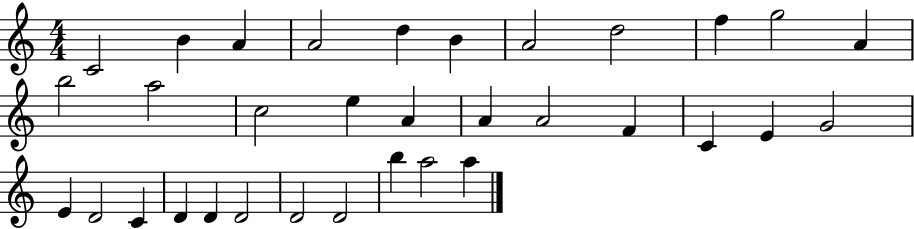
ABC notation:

X:1
T:
M:4/4
L:1/8
K:C
C4 B2 A2 | A4 d2 B2 | A4 d4 | f2 g4 A2 |
b4 a4 | c4 e2 A2 | A2 A4 F2 | C2 E2 G4 |
E2 D4 C2 | D2 D2 D4 | D4 D4 | b2 a4 a2 |]